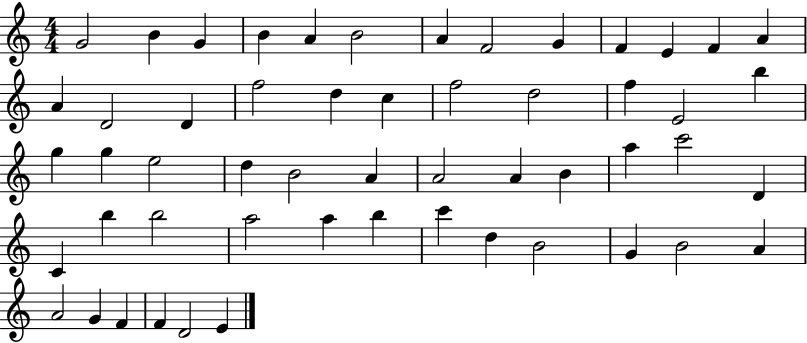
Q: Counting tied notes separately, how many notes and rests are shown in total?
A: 54